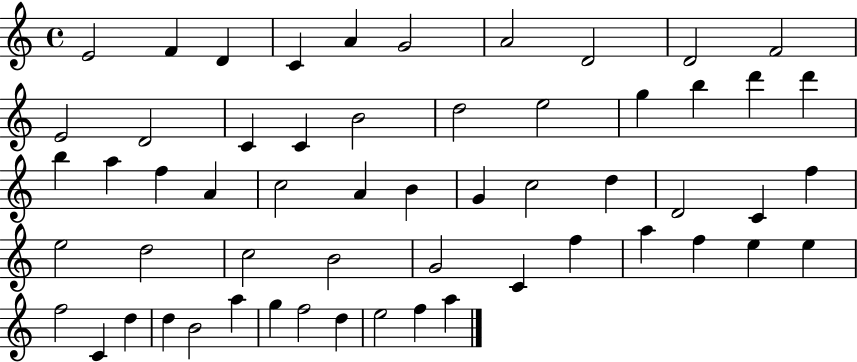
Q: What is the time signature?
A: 4/4